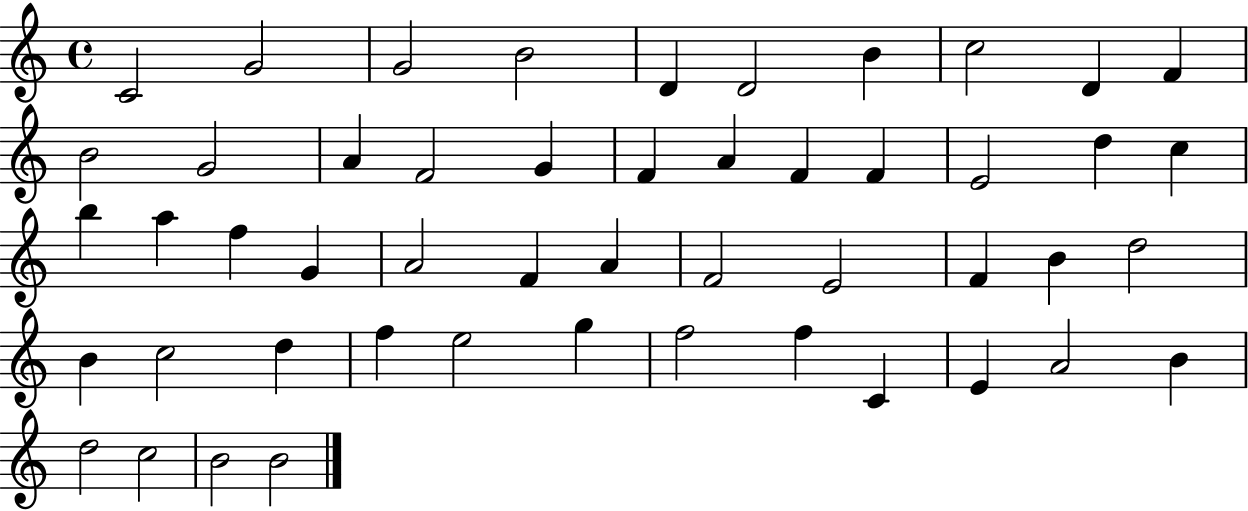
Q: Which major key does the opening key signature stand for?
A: C major